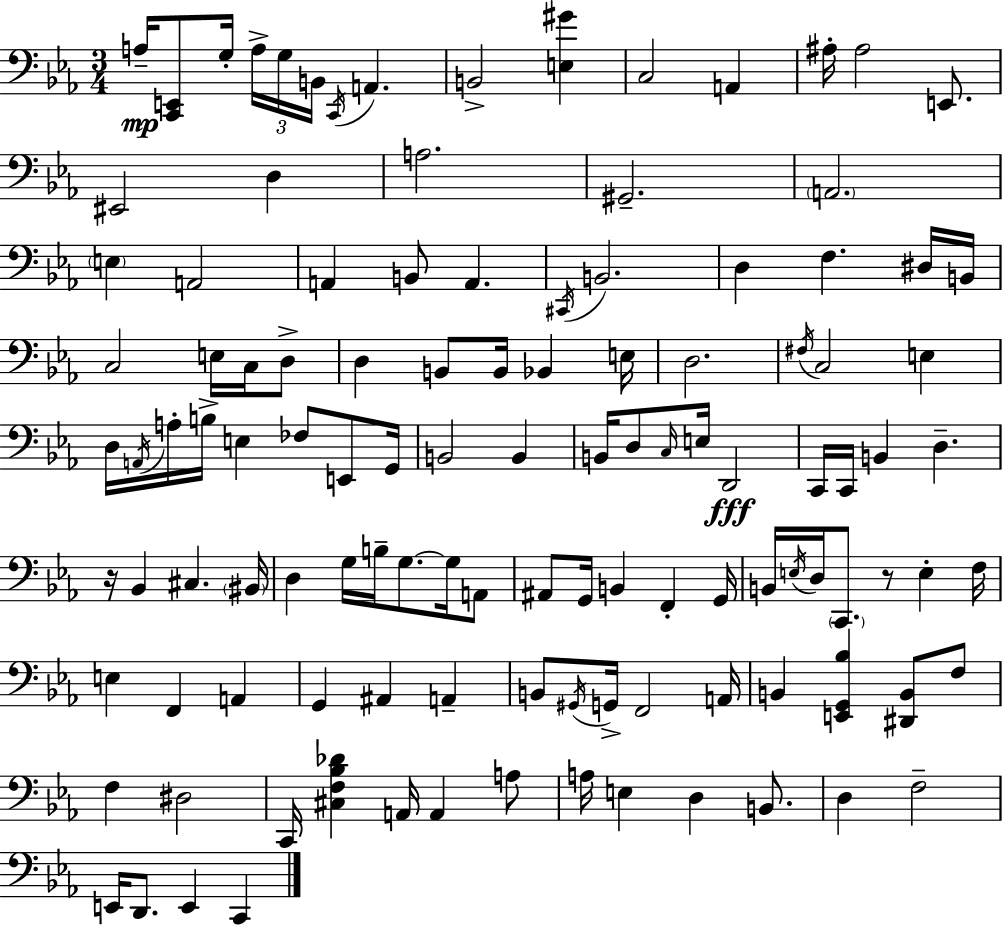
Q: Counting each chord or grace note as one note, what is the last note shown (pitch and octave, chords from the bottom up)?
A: C2